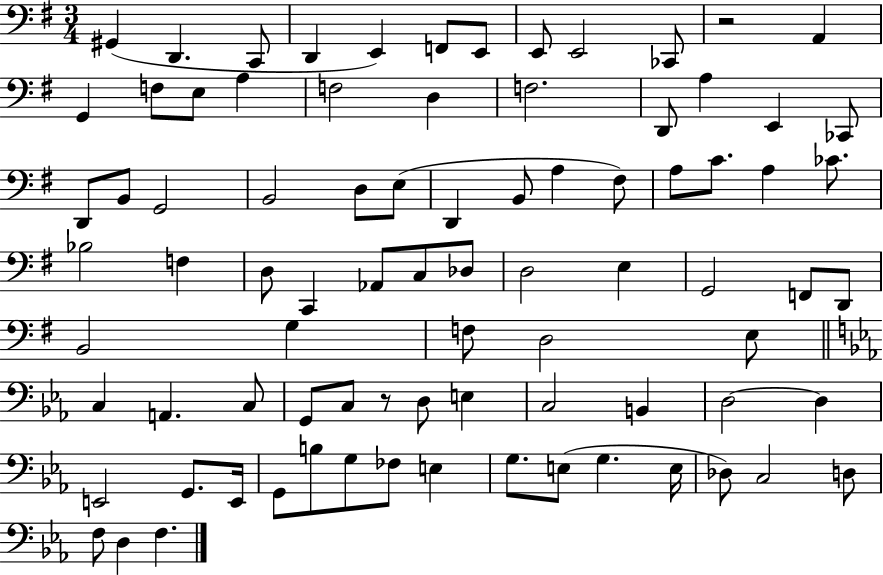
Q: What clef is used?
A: bass